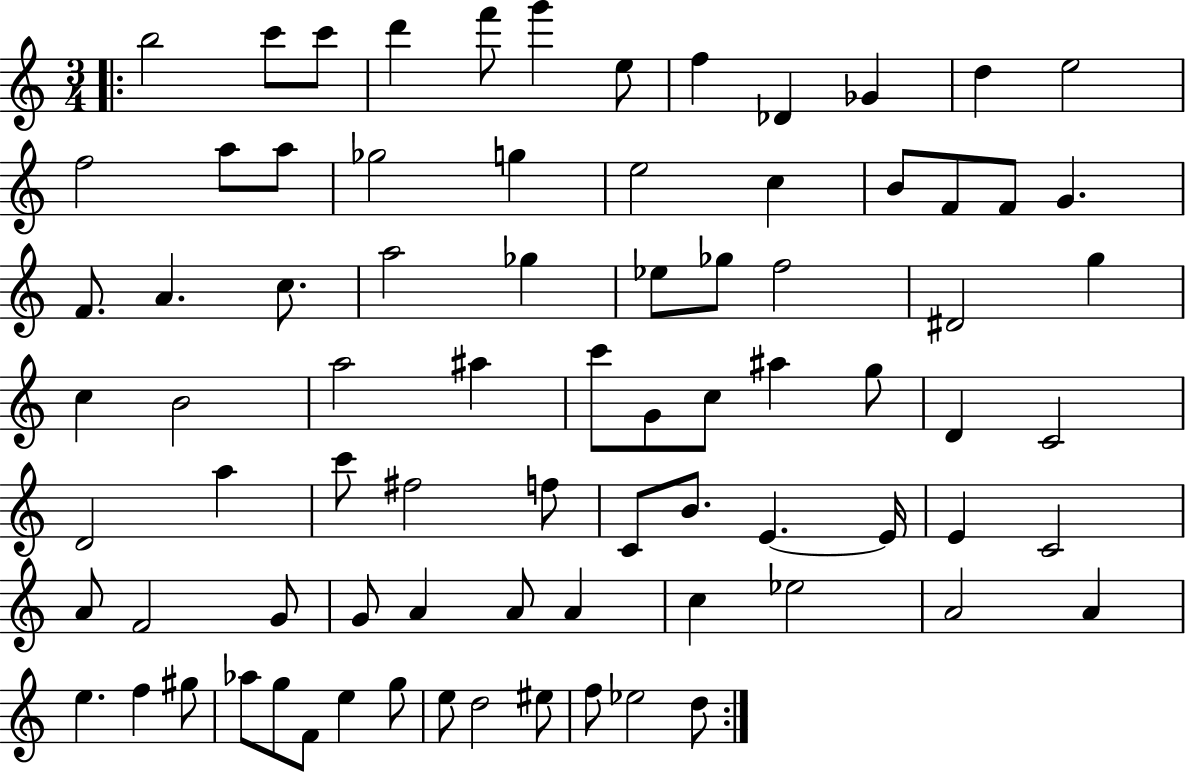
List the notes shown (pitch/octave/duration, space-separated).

B5/h C6/e C6/e D6/q F6/e G6/q E5/e F5/q Db4/q Gb4/q D5/q E5/h F5/h A5/e A5/e Gb5/h G5/q E5/h C5/q B4/e F4/e F4/e G4/q. F4/e. A4/q. C5/e. A5/h Gb5/q Eb5/e Gb5/e F5/h D#4/h G5/q C5/q B4/h A5/h A#5/q C6/e G4/e C5/e A#5/q G5/e D4/q C4/h D4/h A5/q C6/e F#5/h F5/e C4/e B4/e. E4/q. E4/s E4/q C4/h A4/e F4/h G4/e G4/e A4/q A4/e A4/q C5/q Eb5/h A4/h A4/q E5/q. F5/q G#5/e Ab5/e G5/e F4/e E5/q G5/e E5/e D5/h E#5/e F5/e Eb5/h D5/e